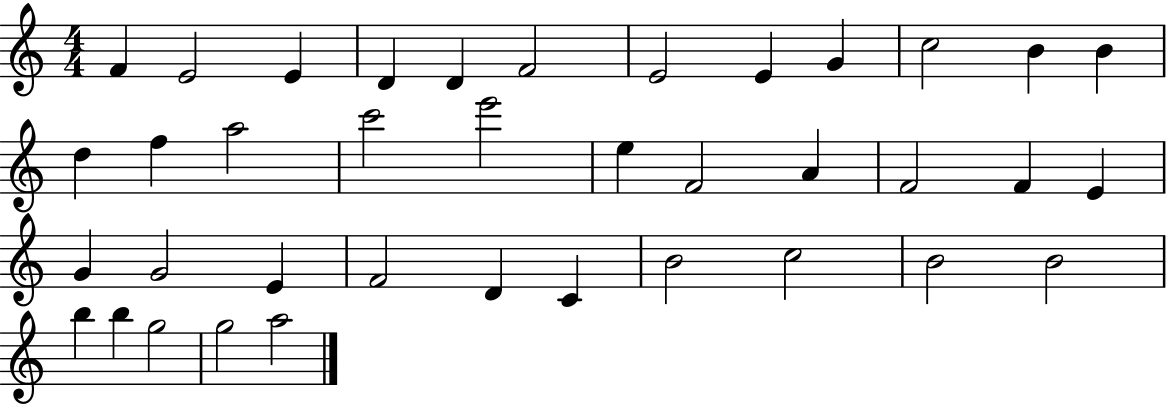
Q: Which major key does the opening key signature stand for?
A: C major